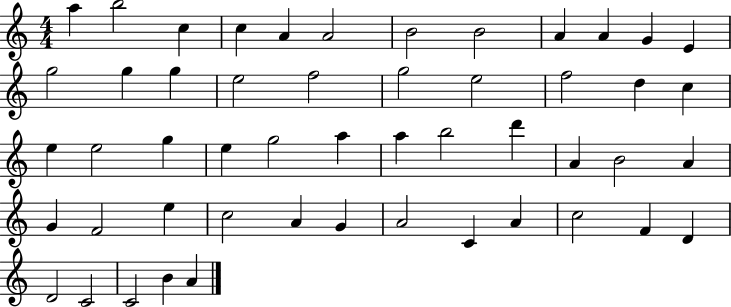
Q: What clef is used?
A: treble